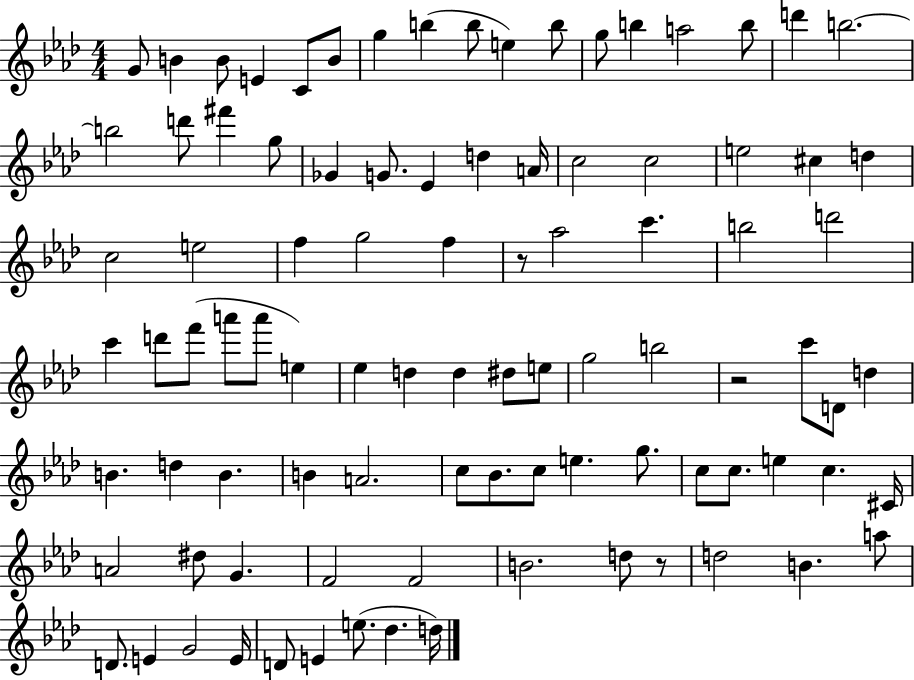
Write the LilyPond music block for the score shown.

{
  \clef treble
  \numericTimeSignature
  \time 4/4
  \key aes \major
  g'8 b'4 b'8 e'4 c'8 b'8 | g''4 b''4( b''8 e''4) b''8 | g''8 b''4 a''2 b''8 | d'''4 b''2.~ | \break b''2 d'''8 fis'''4 g''8 | ges'4 g'8. ees'4 d''4 a'16 | c''2 c''2 | e''2 cis''4 d''4 | \break c''2 e''2 | f''4 g''2 f''4 | r8 aes''2 c'''4. | b''2 d'''2 | \break c'''4 d'''8 f'''8( a'''8 a'''8 e''4) | ees''4 d''4 d''4 dis''8 e''8 | g''2 b''2 | r2 c'''8 d'8 d''4 | \break b'4. d''4 b'4. | b'4 a'2. | c''8 bes'8. c''8 e''4. g''8. | c''8 c''8. e''4 c''4. cis'16 | \break a'2 dis''8 g'4. | f'2 f'2 | b'2. d''8 r8 | d''2 b'4. a''8 | \break d'8. e'4 g'2 e'16 | d'8 e'4 e''8.( des''4. d''16) | \bar "|."
}